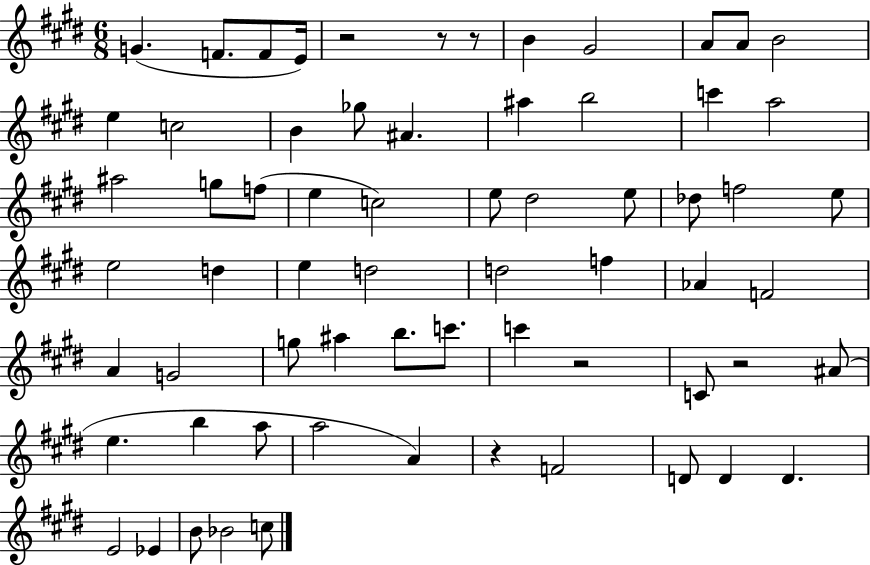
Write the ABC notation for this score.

X:1
T:
M:6/8
L:1/8
K:E
(=G3 =F3/2 =F E/2) | z4 z z | B2 G4 | A A B4 |
e2 =c4 | B2 _g ^A3 | ^a2 b4 | =c'2 a4 |
^a4 =g (=f | e2 =c4) | e d4 e | _d =f4 e |
e4 =d2 | e2 =d4 | =d4 =f2 | _A2 =F4 |
A2 =G4 | =g ^a2 b3/2 =c'3/2 | =c'2 z4 | =C z4 (^A |
e3 b2 a | a4 A2) | z2 =F4 | =D =D2 =D3 |
E4 _E2 | B _B4 =c |]